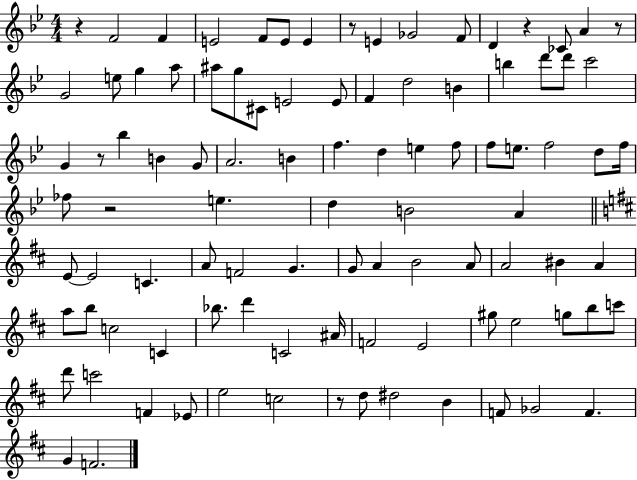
{
  \clef treble
  \numericTimeSignature
  \time 4/4
  \key bes \major
  r4 f'2 f'4 | e'2 f'8 e'8 e'4 | r8 e'4 ges'2 f'8 | d'4 r4 ces'8 a'4 r8 | \break g'2 e''8 g''4 a''8 | ais''8 g''8 cis'8 e'2 e'8 | f'4 d''2 b'4 | b''4 d'''8 d'''8 c'''2 | \break g'4 r8 bes''4 b'4 g'8 | a'2. b'4 | f''4. d''4 e''4 f''8 | f''8 e''8. f''2 d''8 f''16 | \break fes''8 r2 e''4. | d''4 b'2 a'4 | \bar "||" \break \key d \major e'8~ e'2 c'4. | a'8 f'2 g'4. | g'8 a'4 b'2 a'8 | a'2 bis'4 a'4 | \break a''8 b''8 c''2 c'4 | bes''8. d'''4 c'2 ais'16 | f'2 e'2 | gis''8 e''2 g''8 b''8 c'''8 | \break d'''8 c'''2 f'4 ees'8 | e''2 c''2 | r8 d''8 dis''2 b'4 | f'8 ges'2 f'4. | \break g'4 f'2. | \bar "|."
}